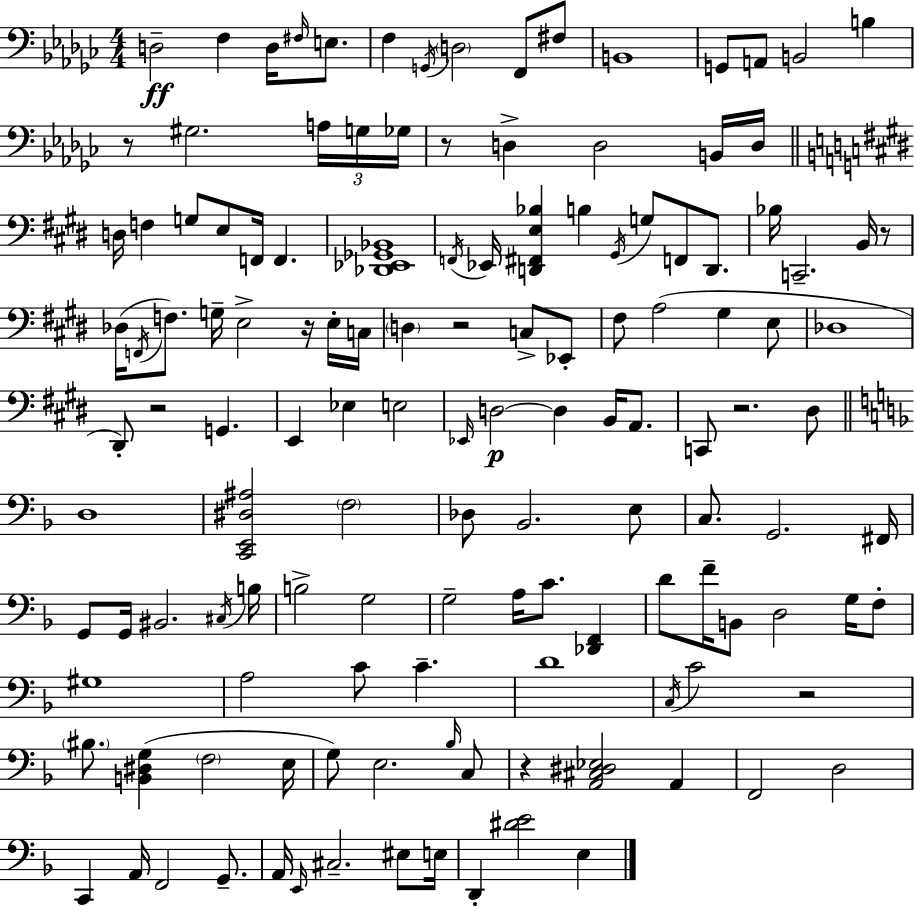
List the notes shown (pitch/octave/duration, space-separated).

D3/h F3/q D3/s {F#3/s} E3/e. F3/q {G2/s} D3/h F2/e F#3/e B2/w G2/e A2/e B2/h B3/q R/e G#3/h. 3(A3/s G3/s Gb3/s) R/e D3/q D3/h B2/s D3/s D3/s F3/q G3/e E3/e F2/s F2/q. [Db2,Eb2,Gb2,Bb2]/w {F2/s} Eb2/s [D2,F#2,E3,Bb3]/q B3/q {G#2/s} G3/e F2/e D2/e. Bb3/s C2/h. B2/s R/e Db3/s {F2/s} F3/e. G3/s E3/h R/s E3/s C3/s D3/q R/h C3/e Eb2/e F#3/e A3/h G#3/q E3/e Db3/w D#2/e R/h G2/q. E2/q Eb3/q E3/h {Eb2/s} D3/h D3/q B2/s A2/e. C2/e R/h. D#3/e D3/w [C2,E2,D#3,A#3]/h F3/h Db3/e Bb2/h. E3/e C3/e. G2/h. F#2/s G2/e G2/s B#2/h. {C#3/s} B3/s B3/h G3/h G3/h A3/s C4/e. [Db2,F2]/q D4/e F4/s B2/e D3/h G3/s F3/e G#3/w A3/h C4/e C4/q. D4/w {C3/s} C4/h R/h B#3/e. [B2,D#3,G3]/q F3/h E3/s G3/e E3/h. {Bb3/s} C3/e R/q [A2,C#3,D#3,Eb3]/h A2/q F2/h D3/h C2/q A2/s F2/h G2/e. A2/s {E2/s} C#3/h. E#3/e E3/s D2/q [D#4,E4]/h E3/q